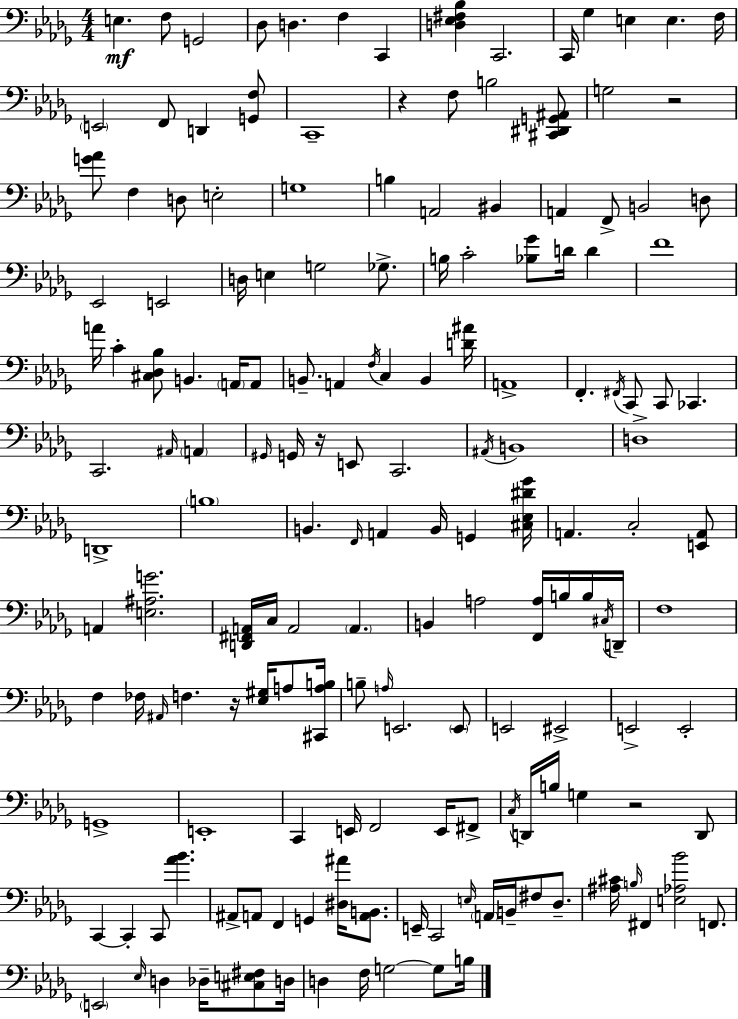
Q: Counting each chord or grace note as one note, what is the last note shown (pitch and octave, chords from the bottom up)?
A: B3